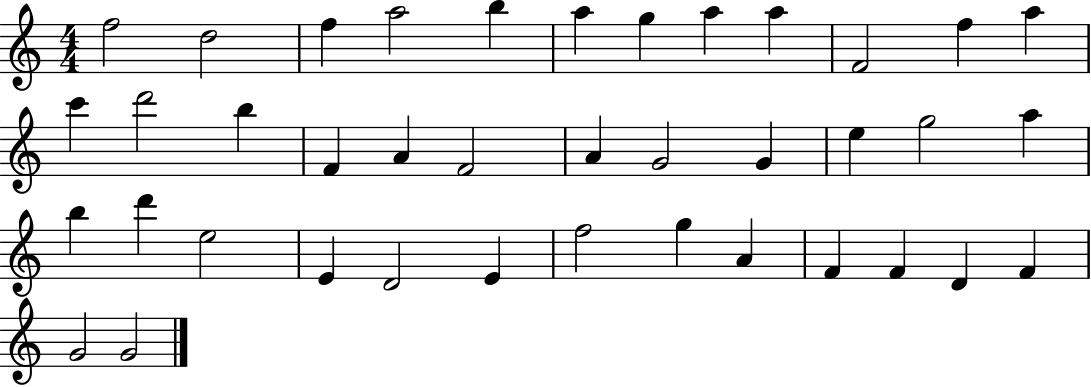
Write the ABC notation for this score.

X:1
T:
M:4/4
L:1/8
K:C
f4 d4 | f2 a4 b2 | a2 g2 a2 a2 | F4 f2 a2 |
c'2 d'4 b2 | F2 A2 F4 | A2 G4 G2 | e2 g4 a2 |
b2 d'2 e4 | E2 D4 E2 | f4 g2 A2 | F2 F2 D2 F2 |
G4 G4 |]